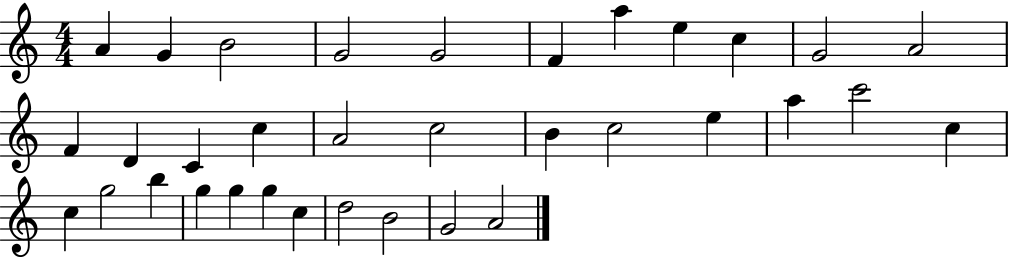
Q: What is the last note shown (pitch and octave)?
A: A4